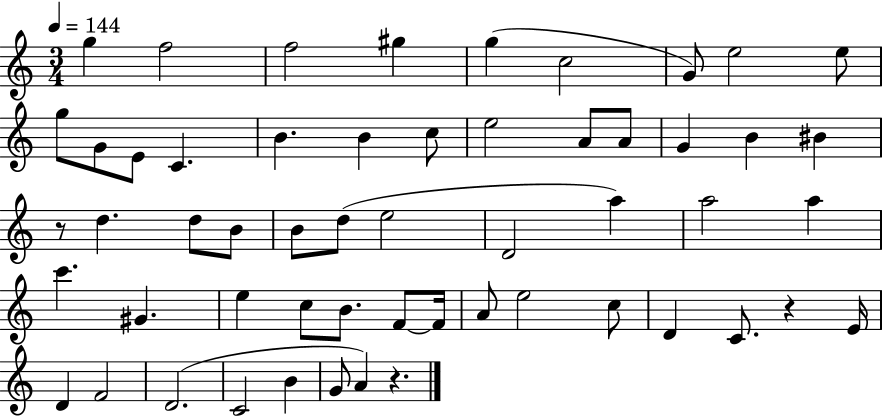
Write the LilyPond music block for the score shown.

{
  \clef treble
  \numericTimeSignature
  \time 3/4
  \key c \major
  \tempo 4 = 144
  g''4 f''2 | f''2 gis''4 | g''4( c''2 | g'8) e''2 e''8 | \break g''8 g'8 e'8 c'4. | b'4. b'4 c''8 | e''2 a'8 a'8 | g'4 b'4 bis'4 | \break r8 d''4. d''8 b'8 | b'8 d''8( e''2 | d'2 a''4) | a''2 a''4 | \break c'''4. gis'4. | e''4 c''8 b'8. f'8~ f'16 | a'8 e''2 c''8 | d'4 c'8. r4 e'16 | \break d'4 f'2 | d'2.( | c'2 b'4 | g'8 a'4) r4. | \break \bar "|."
}